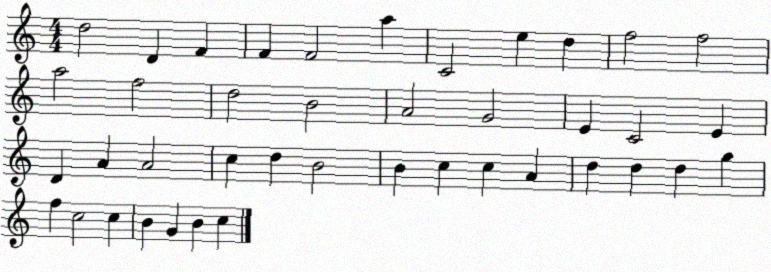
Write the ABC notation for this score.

X:1
T:
M:4/4
L:1/8
K:C
d4 D2 F2 | F2 F4 a2 | C4 e2 d2 | f4 f4 |
a4 f4 | d4 B4 | A4 G4 | E2 C4 E2 |
D2 A2 A4 | c2 d2 B4 | B2 c2 c2 A2 | d2 d2 d2 g2 |
f2 c4 c2 | B2 G2 B2 c2 |]